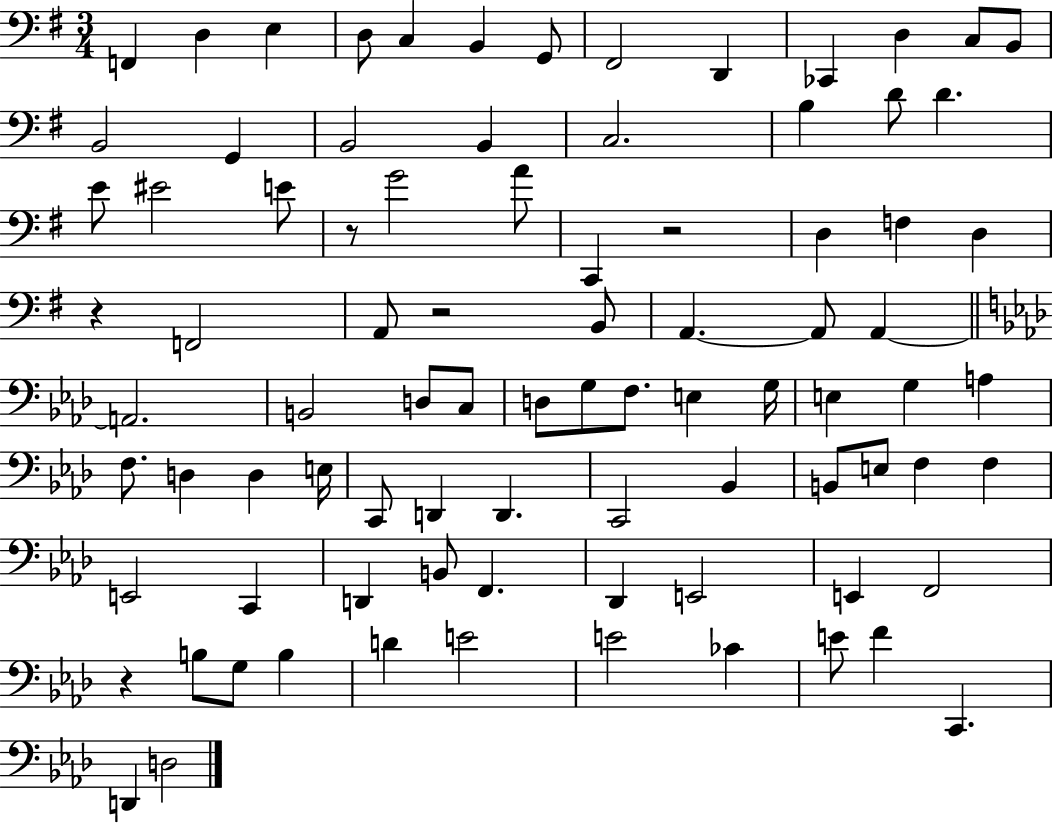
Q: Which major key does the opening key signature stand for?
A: G major